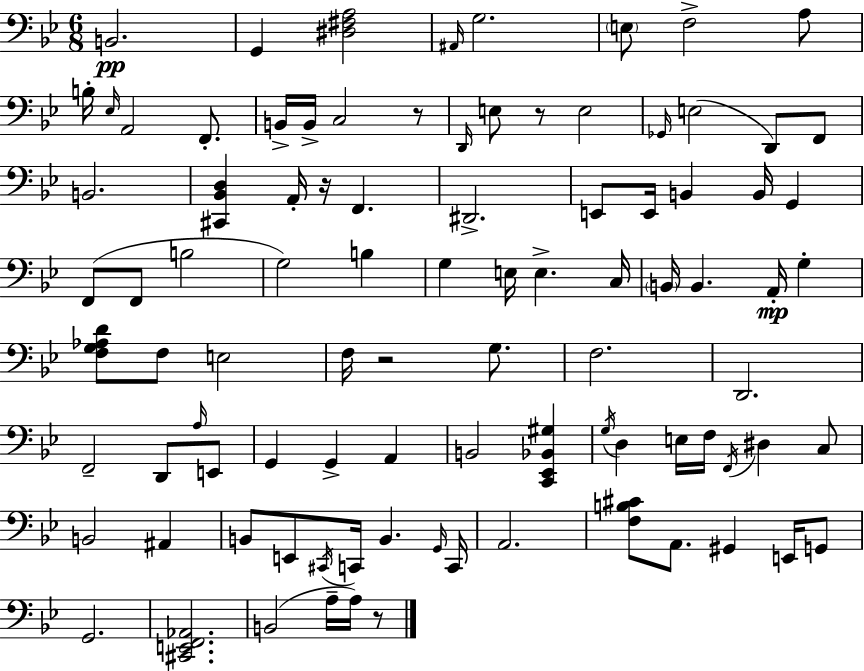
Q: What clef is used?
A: bass